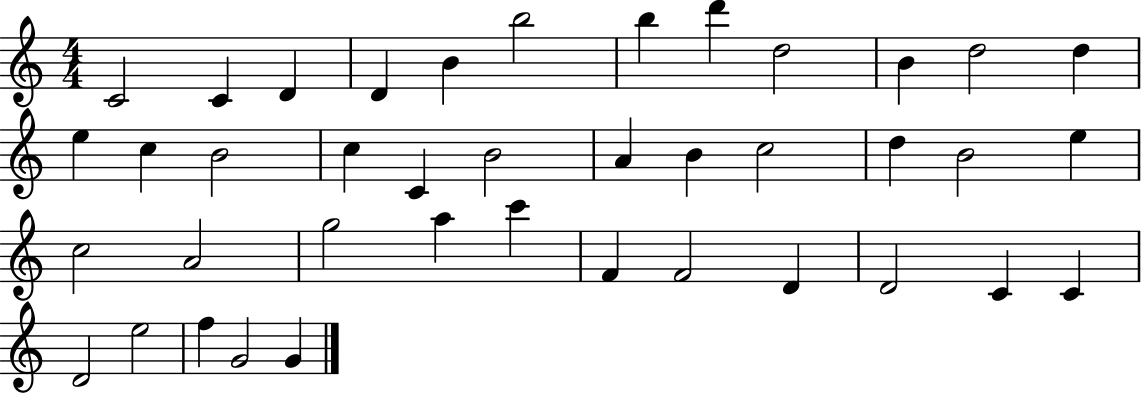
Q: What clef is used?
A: treble